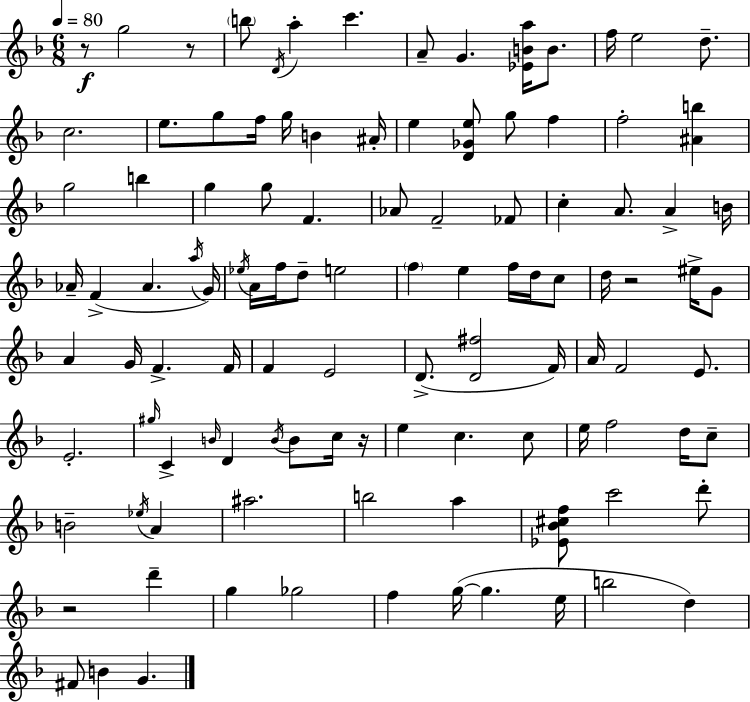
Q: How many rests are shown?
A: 5